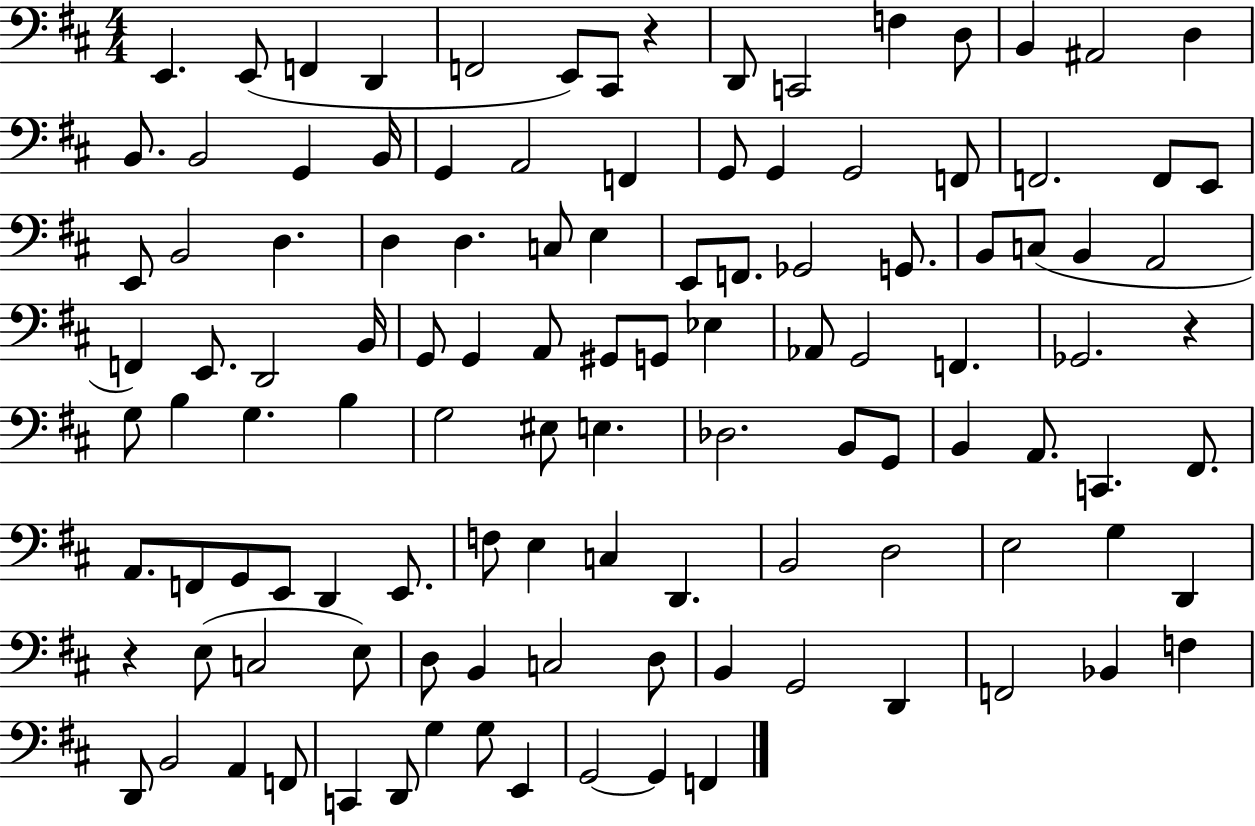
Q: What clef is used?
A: bass